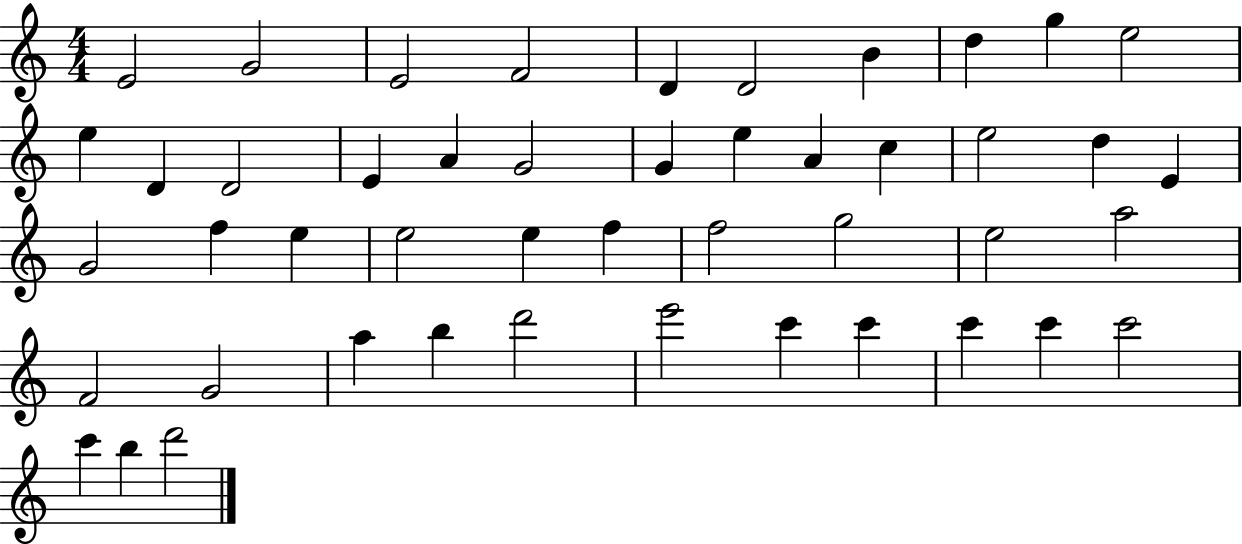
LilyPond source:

{
  \clef treble
  \numericTimeSignature
  \time 4/4
  \key c \major
  e'2 g'2 | e'2 f'2 | d'4 d'2 b'4 | d''4 g''4 e''2 | \break e''4 d'4 d'2 | e'4 a'4 g'2 | g'4 e''4 a'4 c''4 | e''2 d''4 e'4 | \break g'2 f''4 e''4 | e''2 e''4 f''4 | f''2 g''2 | e''2 a''2 | \break f'2 g'2 | a''4 b''4 d'''2 | e'''2 c'''4 c'''4 | c'''4 c'''4 c'''2 | \break c'''4 b''4 d'''2 | \bar "|."
}